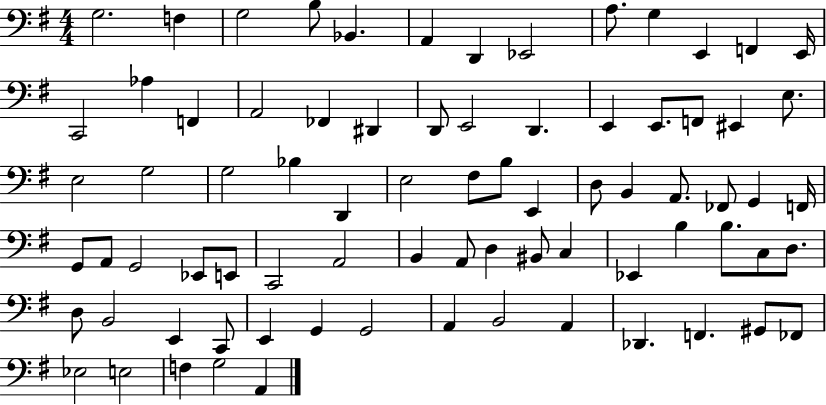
G3/h. F3/q G3/h B3/e Bb2/q. A2/q D2/q Eb2/h A3/e. G3/q E2/q F2/q E2/s C2/h Ab3/q F2/q A2/h Fb2/q D#2/q D2/e E2/h D2/q. E2/q E2/e. F2/e E#2/q E3/e. E3/h G3/h G3/h Bb3/q D2/q E3/h F#3/e B3/e E2/q D3/e B2/q A2/e. Fb2/e G2/q F2/s G2/e A2/e G2/h Eb2/e E2/e C2/h A2/h B2/q A2/e D3/q B#2/e C3/q Eb2/q B3/q B3/e. C3/e D3/e. D3/e B2/h E2/q C2/e E2/q G2/q G2/h A2/q B2/h A2/q Db2/q. F2/q. G#2/e Fb2/e Eb3/h E3/h F3/q G3/h A2/q